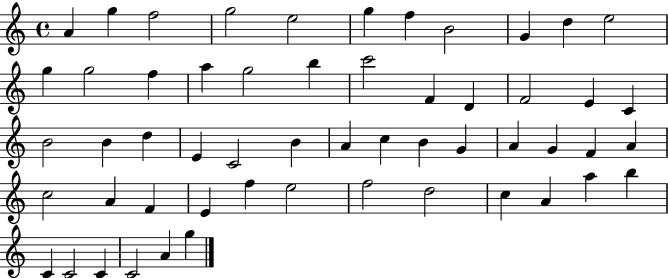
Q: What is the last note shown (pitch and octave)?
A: G5